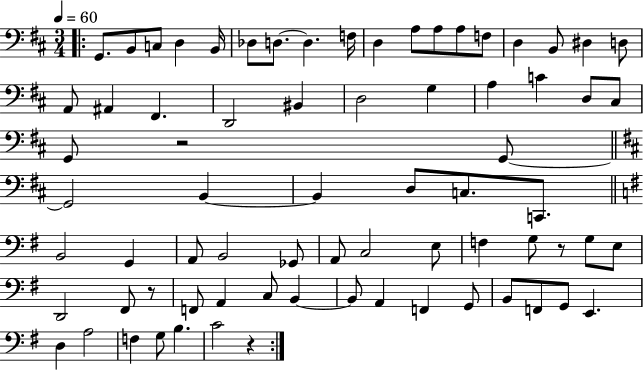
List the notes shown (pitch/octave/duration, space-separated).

G2/e. B2/e C3/e D3/q B2/s Db3/e D3/e. D3/q. F3/s D3/q A3/e A3/e A3/e F3/e D3/q B2/e D#3/q D3/e A2/e A#2/q F#2/q. D2/h B#2/q D3/h G3/q A3/q C4/q D3/e C#3/e G2/e R/h G2/e G2/h B2/q B2/q D3/e C3/e. C2/e. B2/h G2/q A2/e B2/h Gb2/e A2/e C3/h E3/e F3/q G3/e R/e G3/e E3/e D2/h F#2/e R/e F2/e A2/q C3/e B2/q B2/e A2/q F2/q G2/e B2/e F2/e G2/e E2/q. D3/q A3/h F3/q G3/e B3/q. C4/h R/q